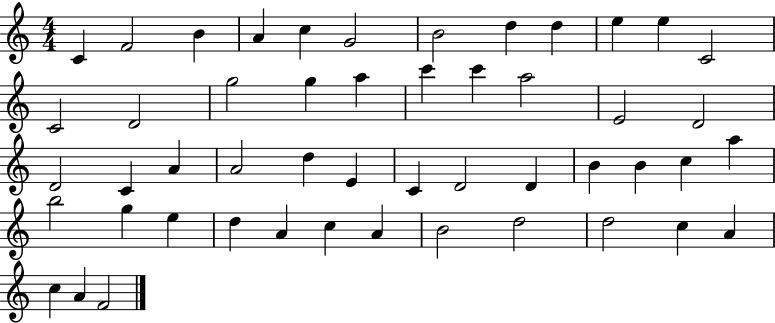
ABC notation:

X:1
T:
M:4/4
L:1/8
K:C
C2 F4 B2 | A2 c2 G4 | B4 d2 d2 | e2 e2 C4 |
C4 D4 | g4 g2 a2 | c'2 c'2 a4 | E4 D4 |
D4 C2 A2 | A4 d2 E2 | C2 D4 D2 | B2 B2 c2 a2 |
b4 g2 e2 | d2 A2 c2 A2 | B4 d4 | d4 c2 A2 |
c2 A2 F4 |]